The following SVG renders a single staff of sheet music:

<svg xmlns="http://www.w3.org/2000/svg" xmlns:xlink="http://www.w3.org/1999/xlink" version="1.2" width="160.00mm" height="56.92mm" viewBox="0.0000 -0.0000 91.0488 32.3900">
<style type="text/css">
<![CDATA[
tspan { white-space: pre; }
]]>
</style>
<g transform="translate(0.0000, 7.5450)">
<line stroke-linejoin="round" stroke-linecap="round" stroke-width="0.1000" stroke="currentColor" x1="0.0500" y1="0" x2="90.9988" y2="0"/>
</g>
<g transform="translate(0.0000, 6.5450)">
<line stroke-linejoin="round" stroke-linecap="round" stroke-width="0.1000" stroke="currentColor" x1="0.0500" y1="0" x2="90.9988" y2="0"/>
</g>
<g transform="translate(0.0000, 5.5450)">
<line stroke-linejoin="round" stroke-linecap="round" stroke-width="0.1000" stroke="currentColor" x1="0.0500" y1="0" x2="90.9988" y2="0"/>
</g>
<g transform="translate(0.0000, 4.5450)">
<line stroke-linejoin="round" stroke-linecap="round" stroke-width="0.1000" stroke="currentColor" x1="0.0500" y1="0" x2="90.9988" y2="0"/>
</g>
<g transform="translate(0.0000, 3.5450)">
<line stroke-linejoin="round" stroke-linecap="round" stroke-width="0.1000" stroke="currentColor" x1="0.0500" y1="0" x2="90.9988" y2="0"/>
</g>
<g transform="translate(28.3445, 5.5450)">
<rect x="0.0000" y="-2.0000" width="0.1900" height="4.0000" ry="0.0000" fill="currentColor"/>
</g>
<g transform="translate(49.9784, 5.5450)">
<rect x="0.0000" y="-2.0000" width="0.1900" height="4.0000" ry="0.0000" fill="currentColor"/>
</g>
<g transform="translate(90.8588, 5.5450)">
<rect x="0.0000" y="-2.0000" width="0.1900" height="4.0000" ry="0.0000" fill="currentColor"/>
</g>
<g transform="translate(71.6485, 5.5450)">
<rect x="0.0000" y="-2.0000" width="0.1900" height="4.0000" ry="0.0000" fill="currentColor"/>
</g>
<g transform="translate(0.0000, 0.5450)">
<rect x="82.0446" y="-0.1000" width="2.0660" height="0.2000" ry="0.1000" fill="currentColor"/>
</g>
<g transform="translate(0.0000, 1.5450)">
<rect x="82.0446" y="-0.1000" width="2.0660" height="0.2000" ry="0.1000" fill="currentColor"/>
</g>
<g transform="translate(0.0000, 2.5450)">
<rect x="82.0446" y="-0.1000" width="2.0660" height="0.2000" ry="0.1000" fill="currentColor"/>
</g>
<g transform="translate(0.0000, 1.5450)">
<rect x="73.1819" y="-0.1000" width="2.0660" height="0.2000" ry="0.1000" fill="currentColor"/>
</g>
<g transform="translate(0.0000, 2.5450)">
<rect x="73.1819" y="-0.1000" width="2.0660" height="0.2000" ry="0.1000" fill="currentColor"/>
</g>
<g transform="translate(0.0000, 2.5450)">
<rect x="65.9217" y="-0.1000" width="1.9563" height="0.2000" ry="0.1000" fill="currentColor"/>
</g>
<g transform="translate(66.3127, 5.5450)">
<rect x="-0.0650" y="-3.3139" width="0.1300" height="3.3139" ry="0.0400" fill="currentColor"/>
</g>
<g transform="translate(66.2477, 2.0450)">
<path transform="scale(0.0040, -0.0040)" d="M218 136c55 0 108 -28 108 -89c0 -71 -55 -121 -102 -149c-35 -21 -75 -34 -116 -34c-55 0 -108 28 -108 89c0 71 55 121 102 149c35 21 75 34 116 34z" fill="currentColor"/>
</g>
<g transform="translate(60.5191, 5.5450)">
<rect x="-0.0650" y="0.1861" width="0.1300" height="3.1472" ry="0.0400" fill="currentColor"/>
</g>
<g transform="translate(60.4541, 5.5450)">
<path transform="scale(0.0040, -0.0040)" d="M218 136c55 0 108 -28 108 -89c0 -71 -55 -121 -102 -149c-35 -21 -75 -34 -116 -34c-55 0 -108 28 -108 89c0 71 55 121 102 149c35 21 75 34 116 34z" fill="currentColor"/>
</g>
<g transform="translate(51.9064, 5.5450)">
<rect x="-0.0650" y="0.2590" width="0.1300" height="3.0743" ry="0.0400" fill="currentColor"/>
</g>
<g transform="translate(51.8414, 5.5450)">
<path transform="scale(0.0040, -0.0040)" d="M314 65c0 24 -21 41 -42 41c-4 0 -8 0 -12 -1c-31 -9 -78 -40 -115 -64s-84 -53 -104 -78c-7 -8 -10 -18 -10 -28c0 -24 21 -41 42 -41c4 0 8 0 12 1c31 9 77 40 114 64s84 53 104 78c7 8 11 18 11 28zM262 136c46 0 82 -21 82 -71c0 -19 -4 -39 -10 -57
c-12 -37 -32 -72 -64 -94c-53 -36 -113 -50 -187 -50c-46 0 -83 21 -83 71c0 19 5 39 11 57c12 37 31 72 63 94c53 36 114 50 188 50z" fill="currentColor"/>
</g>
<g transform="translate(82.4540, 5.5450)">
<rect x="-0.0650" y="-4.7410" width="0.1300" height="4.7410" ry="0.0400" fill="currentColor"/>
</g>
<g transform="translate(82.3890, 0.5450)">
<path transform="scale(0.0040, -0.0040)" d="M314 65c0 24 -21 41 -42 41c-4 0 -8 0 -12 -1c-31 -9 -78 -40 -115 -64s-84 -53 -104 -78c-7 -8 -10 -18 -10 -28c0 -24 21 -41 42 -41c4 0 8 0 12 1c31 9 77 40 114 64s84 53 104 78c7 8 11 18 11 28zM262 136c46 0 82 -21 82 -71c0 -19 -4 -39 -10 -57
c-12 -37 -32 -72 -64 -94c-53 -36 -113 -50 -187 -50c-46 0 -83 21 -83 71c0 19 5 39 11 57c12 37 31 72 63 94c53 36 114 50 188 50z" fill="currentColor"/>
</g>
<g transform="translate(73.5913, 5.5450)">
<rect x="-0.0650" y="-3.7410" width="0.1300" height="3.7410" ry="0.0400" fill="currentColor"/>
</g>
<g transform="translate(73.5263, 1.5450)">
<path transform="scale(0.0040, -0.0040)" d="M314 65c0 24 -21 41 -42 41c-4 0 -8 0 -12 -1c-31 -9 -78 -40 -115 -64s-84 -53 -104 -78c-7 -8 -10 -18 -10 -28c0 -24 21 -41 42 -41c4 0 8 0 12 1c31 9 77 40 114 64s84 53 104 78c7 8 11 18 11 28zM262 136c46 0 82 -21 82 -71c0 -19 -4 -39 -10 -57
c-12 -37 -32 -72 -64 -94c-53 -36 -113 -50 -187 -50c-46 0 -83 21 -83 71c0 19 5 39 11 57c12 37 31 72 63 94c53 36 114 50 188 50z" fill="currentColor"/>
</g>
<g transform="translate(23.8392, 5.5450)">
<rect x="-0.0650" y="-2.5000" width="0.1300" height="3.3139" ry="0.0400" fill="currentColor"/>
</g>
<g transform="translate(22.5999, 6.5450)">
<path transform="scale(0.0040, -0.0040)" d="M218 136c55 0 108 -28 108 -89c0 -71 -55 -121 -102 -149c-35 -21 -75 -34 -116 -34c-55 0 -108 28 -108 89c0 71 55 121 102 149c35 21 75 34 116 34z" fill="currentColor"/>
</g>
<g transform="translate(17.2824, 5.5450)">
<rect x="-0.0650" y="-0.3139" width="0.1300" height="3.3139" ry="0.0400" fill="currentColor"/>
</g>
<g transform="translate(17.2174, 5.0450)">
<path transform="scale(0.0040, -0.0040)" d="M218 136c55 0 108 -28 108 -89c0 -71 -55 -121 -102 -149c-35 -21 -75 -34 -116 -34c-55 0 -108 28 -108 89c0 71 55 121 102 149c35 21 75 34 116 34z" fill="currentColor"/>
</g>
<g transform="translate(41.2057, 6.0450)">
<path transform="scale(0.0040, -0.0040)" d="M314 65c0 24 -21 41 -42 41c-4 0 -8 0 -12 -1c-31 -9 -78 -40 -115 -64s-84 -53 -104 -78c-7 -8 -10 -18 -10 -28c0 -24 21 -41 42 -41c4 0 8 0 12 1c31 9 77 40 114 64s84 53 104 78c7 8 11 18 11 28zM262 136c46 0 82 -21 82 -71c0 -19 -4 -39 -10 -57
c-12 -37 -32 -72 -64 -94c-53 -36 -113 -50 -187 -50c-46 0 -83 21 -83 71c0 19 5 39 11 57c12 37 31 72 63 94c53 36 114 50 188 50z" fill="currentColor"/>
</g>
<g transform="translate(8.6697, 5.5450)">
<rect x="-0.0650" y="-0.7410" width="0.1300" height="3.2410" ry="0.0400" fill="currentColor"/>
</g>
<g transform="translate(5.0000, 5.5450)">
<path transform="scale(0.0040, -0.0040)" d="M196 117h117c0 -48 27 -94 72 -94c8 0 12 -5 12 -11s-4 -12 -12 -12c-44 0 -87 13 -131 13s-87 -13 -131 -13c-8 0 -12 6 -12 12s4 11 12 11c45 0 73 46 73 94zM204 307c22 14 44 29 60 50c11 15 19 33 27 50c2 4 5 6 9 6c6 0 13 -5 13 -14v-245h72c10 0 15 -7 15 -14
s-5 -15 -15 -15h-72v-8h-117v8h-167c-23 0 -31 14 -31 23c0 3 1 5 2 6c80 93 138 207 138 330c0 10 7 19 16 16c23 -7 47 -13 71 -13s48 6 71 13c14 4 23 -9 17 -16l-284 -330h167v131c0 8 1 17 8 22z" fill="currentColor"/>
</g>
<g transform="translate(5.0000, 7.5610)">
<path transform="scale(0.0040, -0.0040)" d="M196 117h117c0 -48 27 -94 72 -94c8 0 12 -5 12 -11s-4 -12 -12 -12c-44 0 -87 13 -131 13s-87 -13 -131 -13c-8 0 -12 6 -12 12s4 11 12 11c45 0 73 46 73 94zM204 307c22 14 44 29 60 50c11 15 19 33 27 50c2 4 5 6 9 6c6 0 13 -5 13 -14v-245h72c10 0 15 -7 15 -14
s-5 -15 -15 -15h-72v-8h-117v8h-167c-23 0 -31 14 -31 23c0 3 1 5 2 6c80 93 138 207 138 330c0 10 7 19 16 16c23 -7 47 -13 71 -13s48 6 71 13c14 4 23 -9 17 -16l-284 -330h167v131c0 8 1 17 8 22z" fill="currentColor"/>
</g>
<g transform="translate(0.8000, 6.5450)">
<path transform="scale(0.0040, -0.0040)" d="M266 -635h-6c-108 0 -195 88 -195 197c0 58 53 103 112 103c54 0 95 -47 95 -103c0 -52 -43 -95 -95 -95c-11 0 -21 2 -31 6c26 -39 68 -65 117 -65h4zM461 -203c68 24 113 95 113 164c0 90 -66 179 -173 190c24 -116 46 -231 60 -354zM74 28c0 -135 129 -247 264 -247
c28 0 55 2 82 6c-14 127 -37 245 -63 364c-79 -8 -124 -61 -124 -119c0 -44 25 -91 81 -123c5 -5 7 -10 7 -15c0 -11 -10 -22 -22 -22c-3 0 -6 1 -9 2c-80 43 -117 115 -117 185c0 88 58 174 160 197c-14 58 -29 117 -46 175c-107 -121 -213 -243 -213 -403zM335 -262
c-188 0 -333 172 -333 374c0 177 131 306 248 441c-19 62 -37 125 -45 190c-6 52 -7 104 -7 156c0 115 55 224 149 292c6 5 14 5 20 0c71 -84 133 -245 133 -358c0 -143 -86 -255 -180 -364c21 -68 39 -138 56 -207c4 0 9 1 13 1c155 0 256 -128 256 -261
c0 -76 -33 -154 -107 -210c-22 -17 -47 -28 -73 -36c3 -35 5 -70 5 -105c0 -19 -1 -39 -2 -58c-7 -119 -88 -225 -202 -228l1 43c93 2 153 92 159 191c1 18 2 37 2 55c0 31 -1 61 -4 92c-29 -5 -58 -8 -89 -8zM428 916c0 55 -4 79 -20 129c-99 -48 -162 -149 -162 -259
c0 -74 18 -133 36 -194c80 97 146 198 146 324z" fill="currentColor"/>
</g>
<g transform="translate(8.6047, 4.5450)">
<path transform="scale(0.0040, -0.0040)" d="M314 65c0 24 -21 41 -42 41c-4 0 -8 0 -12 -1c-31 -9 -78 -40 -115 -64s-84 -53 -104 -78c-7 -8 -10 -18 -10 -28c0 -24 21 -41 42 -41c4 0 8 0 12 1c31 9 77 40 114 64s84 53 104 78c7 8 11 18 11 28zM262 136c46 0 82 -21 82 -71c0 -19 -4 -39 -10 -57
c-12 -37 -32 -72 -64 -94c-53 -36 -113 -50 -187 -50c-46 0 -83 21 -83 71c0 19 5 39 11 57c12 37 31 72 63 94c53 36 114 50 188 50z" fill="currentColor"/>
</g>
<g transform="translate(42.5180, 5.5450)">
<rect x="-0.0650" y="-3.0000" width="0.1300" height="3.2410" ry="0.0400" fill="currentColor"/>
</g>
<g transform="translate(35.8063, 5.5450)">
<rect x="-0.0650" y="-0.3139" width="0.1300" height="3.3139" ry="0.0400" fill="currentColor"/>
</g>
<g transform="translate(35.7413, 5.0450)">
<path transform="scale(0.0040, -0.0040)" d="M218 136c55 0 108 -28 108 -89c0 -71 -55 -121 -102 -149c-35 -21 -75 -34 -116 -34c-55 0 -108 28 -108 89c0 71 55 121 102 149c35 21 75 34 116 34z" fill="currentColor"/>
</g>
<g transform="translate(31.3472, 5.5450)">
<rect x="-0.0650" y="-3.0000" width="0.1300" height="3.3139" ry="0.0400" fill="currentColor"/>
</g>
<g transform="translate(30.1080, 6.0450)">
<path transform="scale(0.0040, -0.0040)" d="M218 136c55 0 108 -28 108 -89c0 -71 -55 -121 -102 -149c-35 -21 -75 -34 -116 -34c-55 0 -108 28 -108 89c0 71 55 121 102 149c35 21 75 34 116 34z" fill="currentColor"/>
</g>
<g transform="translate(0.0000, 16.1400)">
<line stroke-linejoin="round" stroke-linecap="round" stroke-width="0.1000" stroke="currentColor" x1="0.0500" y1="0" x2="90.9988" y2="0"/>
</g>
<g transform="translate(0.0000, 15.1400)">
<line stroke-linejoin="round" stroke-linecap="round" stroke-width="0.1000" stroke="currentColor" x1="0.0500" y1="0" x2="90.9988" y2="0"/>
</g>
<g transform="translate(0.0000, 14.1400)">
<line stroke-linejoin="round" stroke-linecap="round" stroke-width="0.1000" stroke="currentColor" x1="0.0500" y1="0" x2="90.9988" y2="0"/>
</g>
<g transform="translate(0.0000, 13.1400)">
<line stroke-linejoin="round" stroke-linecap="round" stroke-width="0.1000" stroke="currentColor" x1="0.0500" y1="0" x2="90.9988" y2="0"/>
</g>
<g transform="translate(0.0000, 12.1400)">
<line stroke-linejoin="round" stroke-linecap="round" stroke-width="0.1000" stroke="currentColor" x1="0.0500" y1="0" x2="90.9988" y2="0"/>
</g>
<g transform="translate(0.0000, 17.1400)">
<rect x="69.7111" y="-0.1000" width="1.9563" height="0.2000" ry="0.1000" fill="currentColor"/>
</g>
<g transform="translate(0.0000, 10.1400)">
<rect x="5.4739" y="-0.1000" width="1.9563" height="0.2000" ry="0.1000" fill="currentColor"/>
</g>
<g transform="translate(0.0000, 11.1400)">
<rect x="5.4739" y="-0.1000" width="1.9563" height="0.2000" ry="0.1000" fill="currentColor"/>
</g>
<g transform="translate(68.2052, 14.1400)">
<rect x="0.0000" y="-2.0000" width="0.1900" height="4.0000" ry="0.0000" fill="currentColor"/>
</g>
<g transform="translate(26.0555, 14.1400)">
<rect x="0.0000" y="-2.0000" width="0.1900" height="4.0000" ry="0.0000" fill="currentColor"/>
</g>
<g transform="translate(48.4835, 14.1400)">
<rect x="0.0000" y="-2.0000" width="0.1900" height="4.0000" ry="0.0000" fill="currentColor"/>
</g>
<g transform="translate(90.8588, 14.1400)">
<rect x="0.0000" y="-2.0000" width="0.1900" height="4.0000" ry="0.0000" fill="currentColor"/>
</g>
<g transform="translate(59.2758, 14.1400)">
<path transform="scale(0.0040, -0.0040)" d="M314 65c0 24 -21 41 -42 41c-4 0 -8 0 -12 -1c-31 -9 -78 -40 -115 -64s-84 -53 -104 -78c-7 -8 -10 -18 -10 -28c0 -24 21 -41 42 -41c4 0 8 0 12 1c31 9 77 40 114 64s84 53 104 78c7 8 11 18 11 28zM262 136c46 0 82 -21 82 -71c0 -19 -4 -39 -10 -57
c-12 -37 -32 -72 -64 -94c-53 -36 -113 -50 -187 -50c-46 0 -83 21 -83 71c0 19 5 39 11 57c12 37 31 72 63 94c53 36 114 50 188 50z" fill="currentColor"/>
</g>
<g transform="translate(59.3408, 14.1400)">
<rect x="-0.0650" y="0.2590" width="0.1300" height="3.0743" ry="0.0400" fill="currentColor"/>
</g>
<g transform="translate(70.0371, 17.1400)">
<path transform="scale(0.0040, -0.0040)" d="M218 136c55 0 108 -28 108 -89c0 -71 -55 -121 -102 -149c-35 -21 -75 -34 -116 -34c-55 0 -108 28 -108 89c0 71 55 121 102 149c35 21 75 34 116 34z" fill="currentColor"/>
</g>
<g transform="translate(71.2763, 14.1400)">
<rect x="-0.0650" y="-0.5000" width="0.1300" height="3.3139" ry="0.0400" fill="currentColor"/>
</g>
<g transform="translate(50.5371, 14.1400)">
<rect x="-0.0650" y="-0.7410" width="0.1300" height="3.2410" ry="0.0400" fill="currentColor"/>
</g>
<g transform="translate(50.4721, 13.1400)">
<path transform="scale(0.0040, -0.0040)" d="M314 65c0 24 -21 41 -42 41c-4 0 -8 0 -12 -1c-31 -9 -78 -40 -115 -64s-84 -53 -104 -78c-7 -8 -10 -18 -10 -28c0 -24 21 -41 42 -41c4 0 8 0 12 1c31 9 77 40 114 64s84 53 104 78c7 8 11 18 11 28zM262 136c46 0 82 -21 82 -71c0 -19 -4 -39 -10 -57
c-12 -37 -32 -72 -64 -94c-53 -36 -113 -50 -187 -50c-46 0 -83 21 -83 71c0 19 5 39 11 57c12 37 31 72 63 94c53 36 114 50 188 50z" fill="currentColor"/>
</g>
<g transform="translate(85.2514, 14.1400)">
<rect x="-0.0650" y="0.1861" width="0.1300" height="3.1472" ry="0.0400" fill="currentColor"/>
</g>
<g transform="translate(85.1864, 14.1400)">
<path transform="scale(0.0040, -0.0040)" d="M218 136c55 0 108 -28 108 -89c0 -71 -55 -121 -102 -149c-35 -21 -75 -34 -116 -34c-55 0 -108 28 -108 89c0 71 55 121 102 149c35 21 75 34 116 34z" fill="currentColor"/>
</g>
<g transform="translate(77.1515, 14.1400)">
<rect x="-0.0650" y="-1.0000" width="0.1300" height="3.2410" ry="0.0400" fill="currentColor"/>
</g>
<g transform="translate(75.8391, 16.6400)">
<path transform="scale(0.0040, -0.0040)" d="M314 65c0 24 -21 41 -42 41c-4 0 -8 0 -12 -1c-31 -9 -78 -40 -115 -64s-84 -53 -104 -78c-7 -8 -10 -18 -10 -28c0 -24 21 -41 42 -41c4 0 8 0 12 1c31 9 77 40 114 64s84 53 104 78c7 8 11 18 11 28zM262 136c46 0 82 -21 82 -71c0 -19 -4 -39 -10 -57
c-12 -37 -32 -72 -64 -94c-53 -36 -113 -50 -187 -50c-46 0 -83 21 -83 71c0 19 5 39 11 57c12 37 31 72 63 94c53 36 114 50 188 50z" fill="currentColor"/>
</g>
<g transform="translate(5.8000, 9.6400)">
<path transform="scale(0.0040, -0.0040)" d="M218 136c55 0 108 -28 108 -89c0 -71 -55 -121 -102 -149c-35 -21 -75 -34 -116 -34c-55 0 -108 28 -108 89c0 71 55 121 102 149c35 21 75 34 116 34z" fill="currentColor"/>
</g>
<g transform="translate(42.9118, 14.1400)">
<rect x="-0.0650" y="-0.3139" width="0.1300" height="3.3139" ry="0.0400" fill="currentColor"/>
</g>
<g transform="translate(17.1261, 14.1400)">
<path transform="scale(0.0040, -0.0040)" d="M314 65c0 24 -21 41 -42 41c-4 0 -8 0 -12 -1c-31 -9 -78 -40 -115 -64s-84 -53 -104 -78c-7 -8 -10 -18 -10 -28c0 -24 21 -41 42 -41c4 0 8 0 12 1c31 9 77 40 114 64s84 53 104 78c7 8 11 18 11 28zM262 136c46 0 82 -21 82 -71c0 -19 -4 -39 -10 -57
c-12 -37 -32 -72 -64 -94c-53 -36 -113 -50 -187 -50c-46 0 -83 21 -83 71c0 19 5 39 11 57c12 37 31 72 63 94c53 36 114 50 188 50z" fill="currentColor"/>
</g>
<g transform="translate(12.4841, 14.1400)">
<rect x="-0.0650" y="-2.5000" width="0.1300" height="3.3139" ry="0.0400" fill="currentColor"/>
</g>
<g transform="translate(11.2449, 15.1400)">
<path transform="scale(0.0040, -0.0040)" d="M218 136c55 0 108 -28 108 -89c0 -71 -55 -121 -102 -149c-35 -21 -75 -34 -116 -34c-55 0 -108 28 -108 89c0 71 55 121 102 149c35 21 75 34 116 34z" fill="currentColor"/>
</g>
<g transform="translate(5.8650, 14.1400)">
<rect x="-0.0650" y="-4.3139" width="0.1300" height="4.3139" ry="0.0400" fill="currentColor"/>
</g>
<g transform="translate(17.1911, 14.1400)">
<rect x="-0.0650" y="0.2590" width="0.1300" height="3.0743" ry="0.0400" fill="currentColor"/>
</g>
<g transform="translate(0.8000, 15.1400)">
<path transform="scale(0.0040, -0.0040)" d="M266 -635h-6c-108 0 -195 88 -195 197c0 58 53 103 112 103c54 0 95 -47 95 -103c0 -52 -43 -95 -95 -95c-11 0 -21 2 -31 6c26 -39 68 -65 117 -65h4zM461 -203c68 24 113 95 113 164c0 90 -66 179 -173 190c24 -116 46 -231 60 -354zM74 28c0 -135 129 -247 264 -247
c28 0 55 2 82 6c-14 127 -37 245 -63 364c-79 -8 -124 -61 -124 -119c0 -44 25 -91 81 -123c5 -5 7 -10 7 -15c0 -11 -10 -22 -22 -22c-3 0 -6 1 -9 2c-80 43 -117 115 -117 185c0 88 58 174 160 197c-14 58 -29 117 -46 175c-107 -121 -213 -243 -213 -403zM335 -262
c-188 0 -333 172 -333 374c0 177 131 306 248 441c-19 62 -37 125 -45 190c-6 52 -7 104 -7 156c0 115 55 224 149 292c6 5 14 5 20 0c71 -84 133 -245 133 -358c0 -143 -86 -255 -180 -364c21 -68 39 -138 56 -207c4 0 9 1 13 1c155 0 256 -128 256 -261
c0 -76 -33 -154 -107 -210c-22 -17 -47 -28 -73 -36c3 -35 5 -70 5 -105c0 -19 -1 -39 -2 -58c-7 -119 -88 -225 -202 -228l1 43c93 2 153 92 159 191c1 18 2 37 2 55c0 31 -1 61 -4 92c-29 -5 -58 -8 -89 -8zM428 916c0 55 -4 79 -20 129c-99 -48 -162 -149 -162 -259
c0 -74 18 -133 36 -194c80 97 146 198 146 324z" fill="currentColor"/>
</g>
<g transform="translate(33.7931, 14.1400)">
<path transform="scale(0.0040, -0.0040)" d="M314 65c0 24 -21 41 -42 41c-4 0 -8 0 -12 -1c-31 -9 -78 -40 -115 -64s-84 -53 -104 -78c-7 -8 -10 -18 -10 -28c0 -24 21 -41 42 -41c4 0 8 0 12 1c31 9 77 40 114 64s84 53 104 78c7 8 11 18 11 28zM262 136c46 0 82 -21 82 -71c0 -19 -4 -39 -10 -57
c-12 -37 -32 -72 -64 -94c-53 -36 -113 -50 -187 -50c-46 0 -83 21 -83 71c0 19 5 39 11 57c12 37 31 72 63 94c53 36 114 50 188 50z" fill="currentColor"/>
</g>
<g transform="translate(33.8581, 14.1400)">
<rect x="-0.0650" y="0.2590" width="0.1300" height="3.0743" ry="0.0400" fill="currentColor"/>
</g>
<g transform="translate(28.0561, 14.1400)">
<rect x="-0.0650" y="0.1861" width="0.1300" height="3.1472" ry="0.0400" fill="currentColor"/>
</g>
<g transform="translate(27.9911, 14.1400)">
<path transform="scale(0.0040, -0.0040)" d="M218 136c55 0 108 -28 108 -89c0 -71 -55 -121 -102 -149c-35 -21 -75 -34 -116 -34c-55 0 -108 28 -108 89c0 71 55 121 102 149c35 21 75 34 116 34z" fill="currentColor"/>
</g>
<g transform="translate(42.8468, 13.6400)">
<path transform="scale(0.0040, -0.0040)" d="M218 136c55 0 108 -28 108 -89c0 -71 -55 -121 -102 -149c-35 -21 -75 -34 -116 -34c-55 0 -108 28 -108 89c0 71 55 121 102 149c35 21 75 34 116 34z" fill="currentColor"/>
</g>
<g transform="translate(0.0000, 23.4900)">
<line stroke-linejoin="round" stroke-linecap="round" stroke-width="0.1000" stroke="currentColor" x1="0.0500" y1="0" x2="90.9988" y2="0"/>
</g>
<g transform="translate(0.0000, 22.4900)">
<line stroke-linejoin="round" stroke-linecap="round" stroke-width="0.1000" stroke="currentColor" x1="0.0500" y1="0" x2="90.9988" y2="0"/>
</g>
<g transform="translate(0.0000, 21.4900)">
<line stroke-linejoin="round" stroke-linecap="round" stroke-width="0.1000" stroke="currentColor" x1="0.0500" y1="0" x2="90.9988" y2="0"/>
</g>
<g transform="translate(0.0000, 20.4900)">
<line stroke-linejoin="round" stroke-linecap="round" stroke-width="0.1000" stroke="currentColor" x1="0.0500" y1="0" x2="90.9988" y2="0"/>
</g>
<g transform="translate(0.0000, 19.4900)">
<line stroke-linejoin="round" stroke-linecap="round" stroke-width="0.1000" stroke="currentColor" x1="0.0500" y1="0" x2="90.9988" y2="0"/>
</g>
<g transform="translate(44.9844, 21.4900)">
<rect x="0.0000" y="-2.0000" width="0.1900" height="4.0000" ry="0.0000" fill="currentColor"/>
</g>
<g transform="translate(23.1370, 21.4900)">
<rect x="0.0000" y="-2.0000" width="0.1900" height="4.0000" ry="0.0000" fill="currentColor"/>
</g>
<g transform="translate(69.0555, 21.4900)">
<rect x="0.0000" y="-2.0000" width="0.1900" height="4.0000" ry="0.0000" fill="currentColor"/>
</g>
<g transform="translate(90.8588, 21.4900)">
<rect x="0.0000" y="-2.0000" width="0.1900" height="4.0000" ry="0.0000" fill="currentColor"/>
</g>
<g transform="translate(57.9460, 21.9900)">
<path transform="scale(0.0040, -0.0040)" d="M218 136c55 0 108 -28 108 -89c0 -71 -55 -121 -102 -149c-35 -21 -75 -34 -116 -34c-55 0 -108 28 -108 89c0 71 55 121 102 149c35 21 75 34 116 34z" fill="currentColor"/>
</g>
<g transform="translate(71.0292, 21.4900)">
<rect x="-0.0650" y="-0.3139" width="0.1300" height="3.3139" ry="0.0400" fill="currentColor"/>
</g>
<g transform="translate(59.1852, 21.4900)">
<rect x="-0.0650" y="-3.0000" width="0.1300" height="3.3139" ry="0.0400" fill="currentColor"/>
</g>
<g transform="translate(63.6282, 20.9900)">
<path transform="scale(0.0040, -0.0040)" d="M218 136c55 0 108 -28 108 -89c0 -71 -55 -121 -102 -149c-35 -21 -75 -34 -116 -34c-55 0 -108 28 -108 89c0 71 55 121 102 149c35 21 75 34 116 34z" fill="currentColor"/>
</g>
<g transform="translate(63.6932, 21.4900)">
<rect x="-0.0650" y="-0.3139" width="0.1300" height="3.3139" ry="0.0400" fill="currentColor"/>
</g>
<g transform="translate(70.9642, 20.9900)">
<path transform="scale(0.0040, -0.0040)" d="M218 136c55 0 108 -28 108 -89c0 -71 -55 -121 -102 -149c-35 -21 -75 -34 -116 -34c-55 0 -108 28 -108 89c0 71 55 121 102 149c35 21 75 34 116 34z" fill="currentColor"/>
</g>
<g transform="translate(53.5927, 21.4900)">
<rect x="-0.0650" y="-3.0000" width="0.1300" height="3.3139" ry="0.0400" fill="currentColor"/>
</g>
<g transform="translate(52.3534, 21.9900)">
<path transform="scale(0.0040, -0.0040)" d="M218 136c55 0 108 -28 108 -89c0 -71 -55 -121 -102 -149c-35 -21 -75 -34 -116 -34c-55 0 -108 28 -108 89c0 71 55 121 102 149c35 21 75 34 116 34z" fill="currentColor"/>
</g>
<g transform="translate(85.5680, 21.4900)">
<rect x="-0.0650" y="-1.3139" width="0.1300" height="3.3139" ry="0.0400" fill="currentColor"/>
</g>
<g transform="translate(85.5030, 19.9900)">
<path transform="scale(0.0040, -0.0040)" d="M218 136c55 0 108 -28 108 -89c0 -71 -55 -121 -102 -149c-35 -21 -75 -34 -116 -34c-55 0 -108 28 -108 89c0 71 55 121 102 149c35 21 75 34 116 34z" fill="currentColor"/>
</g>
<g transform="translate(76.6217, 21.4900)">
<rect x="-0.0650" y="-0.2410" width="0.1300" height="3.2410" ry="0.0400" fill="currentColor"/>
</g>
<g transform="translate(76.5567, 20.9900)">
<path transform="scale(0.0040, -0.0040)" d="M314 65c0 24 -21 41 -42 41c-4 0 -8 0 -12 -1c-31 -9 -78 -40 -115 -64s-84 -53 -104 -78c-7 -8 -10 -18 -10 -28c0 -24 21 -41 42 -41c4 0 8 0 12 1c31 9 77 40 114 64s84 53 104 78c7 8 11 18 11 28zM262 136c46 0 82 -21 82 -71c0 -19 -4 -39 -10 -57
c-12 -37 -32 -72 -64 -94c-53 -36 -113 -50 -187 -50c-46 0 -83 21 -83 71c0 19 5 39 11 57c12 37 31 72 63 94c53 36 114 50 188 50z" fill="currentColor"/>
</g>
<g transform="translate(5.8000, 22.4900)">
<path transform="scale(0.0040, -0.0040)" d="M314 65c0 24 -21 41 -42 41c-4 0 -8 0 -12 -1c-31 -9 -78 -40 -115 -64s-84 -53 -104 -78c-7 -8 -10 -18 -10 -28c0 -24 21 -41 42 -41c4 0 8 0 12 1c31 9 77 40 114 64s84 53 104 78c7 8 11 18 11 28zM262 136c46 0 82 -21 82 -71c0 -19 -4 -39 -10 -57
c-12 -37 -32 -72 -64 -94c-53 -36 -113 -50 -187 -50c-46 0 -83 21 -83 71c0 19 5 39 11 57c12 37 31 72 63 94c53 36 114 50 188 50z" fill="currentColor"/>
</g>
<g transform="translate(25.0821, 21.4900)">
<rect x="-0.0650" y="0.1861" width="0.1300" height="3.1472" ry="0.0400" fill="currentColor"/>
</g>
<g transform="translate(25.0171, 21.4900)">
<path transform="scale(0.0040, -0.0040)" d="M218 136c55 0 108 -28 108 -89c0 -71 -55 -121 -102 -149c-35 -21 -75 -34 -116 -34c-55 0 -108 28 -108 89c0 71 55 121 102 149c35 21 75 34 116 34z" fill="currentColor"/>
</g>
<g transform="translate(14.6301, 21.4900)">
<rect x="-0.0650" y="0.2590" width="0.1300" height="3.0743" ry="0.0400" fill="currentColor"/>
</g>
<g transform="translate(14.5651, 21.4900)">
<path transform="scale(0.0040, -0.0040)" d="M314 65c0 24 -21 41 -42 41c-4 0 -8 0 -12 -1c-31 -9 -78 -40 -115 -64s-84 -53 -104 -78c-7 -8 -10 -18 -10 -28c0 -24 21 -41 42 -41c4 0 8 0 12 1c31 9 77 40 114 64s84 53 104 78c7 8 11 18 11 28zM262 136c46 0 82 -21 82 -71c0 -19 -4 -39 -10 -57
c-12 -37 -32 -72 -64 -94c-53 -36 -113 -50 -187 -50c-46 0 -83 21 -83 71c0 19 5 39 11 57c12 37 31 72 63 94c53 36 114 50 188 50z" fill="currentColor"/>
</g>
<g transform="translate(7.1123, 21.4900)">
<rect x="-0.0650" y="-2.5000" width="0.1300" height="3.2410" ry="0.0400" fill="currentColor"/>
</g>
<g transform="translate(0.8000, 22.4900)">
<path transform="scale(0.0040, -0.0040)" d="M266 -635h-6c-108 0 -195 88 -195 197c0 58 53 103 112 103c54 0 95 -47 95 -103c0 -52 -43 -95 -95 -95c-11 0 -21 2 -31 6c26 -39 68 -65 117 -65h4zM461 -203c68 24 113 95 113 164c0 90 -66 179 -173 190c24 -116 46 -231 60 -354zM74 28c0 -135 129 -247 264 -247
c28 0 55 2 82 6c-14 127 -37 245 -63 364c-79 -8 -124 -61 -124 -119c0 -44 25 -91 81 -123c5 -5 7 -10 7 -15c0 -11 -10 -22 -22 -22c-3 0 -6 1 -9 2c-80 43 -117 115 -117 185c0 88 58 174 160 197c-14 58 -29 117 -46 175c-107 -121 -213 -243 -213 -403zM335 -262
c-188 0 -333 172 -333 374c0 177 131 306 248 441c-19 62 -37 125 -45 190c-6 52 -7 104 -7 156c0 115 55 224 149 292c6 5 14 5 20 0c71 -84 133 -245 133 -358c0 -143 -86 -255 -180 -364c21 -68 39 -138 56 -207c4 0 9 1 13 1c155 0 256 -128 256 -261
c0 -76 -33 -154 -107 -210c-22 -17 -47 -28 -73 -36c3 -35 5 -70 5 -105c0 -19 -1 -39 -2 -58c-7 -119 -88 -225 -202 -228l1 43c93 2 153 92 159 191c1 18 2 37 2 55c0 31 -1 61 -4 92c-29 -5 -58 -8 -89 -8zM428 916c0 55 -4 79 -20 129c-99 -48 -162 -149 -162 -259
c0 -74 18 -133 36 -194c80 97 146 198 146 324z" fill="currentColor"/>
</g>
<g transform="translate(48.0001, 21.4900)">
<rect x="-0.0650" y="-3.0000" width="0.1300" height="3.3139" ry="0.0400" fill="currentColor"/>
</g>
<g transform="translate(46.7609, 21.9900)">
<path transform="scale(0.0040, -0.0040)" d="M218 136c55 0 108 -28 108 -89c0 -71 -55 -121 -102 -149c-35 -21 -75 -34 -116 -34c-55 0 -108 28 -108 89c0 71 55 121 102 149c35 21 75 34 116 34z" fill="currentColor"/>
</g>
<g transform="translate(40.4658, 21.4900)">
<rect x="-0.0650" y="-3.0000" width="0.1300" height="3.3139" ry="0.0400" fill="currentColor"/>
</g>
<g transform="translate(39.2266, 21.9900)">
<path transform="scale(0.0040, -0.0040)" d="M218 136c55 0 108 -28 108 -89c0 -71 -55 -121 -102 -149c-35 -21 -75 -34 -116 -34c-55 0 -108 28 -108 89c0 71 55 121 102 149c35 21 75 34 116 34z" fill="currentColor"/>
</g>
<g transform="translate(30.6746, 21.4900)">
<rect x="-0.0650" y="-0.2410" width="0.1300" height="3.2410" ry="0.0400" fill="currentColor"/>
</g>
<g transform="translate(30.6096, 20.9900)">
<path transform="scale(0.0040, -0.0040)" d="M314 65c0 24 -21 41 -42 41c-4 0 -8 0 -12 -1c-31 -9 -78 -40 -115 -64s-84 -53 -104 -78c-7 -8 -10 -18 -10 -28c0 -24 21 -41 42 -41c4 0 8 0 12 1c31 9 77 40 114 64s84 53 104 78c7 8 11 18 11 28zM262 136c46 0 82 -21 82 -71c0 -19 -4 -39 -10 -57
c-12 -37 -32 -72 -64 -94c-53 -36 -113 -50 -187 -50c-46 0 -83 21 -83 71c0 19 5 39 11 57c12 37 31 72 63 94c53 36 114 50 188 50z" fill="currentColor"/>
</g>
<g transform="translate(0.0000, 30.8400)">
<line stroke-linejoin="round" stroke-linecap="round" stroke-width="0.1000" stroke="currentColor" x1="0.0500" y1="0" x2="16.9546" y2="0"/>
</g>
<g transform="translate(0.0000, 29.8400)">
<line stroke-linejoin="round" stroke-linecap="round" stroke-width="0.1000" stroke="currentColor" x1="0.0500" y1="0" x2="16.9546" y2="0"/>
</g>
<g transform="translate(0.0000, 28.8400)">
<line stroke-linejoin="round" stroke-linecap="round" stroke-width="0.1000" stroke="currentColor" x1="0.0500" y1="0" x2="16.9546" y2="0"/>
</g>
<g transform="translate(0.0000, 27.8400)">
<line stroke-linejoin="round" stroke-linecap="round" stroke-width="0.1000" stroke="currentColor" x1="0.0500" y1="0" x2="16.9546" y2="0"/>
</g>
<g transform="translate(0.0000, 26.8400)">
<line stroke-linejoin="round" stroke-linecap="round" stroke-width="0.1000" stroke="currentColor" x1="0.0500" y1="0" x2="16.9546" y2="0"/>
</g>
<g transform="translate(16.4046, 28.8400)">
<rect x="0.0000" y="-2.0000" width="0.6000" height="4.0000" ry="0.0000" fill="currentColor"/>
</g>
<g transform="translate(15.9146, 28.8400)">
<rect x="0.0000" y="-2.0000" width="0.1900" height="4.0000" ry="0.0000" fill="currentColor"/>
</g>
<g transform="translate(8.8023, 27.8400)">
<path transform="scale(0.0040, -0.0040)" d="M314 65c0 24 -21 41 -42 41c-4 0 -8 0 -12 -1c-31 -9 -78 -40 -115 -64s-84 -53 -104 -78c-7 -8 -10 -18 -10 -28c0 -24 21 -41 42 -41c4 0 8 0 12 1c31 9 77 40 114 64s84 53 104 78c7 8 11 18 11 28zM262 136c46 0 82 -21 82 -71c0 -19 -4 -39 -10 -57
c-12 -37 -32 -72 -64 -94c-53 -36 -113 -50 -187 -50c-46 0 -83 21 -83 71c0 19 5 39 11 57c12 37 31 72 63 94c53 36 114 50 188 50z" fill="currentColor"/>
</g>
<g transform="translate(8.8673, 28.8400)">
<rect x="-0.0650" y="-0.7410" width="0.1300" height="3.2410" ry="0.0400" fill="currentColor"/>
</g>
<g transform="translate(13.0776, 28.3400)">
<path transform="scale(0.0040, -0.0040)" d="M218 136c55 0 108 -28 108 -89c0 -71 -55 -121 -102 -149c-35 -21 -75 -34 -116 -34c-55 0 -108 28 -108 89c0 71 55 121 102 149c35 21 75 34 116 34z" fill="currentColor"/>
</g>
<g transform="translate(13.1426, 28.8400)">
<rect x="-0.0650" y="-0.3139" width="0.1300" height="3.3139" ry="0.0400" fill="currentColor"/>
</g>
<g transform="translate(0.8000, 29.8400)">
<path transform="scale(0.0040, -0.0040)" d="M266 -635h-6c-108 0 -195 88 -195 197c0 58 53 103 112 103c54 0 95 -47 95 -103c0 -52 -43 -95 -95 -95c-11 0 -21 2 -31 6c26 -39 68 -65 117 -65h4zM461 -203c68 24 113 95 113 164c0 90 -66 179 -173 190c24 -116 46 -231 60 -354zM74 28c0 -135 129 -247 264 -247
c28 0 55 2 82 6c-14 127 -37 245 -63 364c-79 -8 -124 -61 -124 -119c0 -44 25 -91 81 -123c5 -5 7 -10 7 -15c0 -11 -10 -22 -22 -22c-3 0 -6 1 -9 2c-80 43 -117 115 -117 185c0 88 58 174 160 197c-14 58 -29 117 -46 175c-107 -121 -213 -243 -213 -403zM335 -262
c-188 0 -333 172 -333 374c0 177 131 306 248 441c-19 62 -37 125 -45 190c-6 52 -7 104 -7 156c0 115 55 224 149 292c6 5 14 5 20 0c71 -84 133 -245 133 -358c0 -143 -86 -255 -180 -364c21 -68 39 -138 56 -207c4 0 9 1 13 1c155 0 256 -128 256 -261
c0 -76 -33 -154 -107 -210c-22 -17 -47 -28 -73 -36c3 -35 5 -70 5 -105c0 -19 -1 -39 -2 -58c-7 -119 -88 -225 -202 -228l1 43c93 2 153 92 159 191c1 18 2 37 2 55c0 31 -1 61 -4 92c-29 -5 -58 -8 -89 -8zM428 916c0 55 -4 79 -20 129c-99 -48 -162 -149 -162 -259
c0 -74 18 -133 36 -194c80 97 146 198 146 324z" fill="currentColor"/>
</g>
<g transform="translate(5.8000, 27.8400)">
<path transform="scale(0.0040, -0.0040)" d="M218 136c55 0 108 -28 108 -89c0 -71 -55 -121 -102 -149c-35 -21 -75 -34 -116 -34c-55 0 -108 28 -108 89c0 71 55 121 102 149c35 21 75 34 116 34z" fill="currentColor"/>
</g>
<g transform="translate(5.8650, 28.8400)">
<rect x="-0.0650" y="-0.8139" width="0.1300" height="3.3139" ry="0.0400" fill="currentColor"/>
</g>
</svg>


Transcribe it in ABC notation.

X:1
T:
M:4/4
L:1/8
K:C
d4 c2 G2 | A2 c2 A4 | B4 B2 b2 | c'4 e'4 |
d'2 G2 B4 | B2 B4 c2 | d4 B4 | C2 D4 B2 |
G4 B4 | B2 c4 A2 | A2 A2 A2 c2 | c2 c4 e2 |
d2 d4 c2 |]